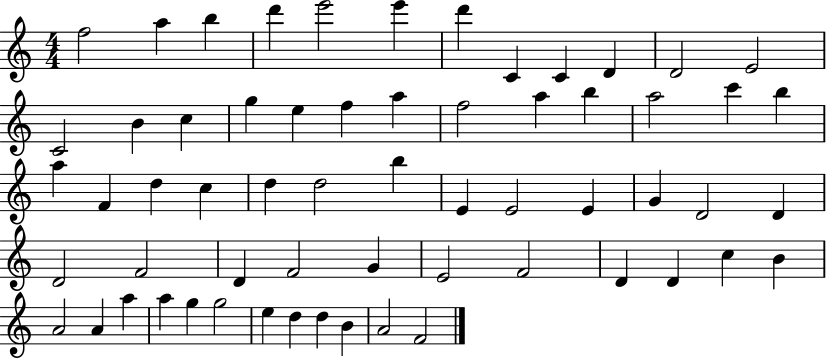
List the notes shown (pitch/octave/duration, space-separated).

F5/h A5/q B5/q D6/q E6/h E6/q D6/q C4/q C4/q D4/q D4/h E4/h C4/h B4/q C5/q G5/q E5/q F5/q A5/q F5/h A5/q B5/q A5/h C6/q B5/q A5/q F4/q D5/q C5/q D5/q D5/h B5/q E4/q E4/h E4/q G4/q D4/h D4/q D4/h F4/h D4/q F4/h G4/q E4/h F4/h D4/q D4/q C5/q B4/q A4/h A4/q A5/q A5/q G5/q G5/h E5/q D5/q D5/q B4/q A4/h F4/h